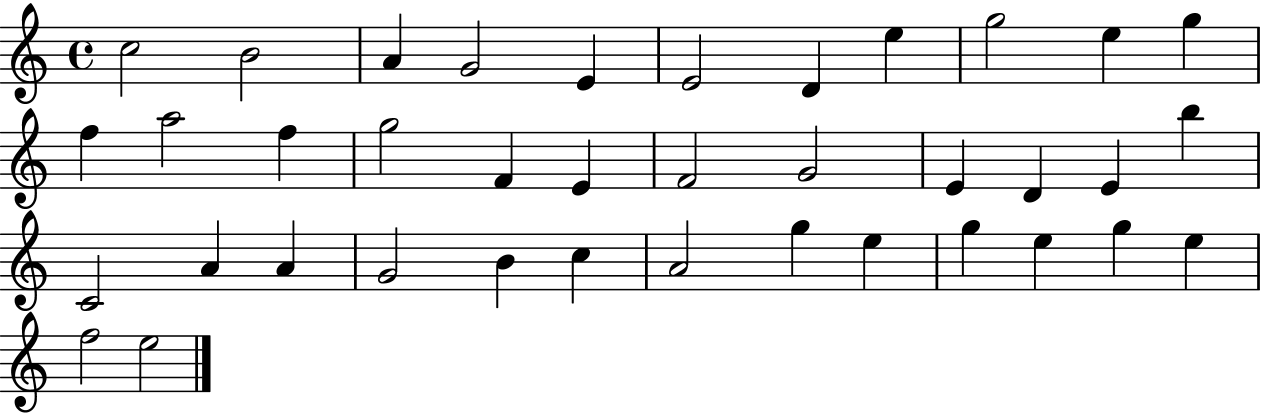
X:1
T:
M:C
L:1/8
K:C
c4 B4 | A2 G4 E2 | E4 D2 e2 | g4 e2 g2 |
f2 a4 f2 | g4 F2 E2 | F4 G4 | E2 D2 E2 b2 |
C4 A2 A2 | G4 B2 c2 | A4 g2 e2 | g2 e2 g2 e2 |
f4 e4 |]